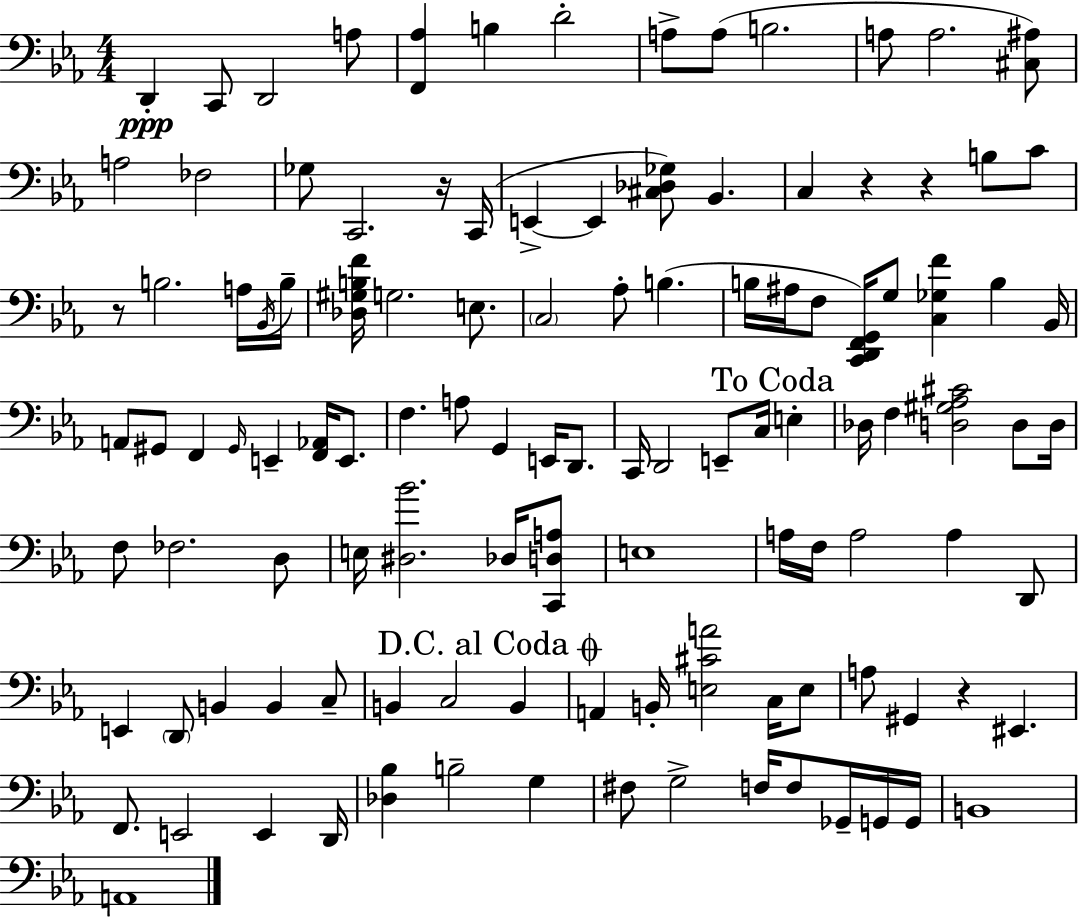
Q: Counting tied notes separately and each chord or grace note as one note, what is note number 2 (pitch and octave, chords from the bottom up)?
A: C2